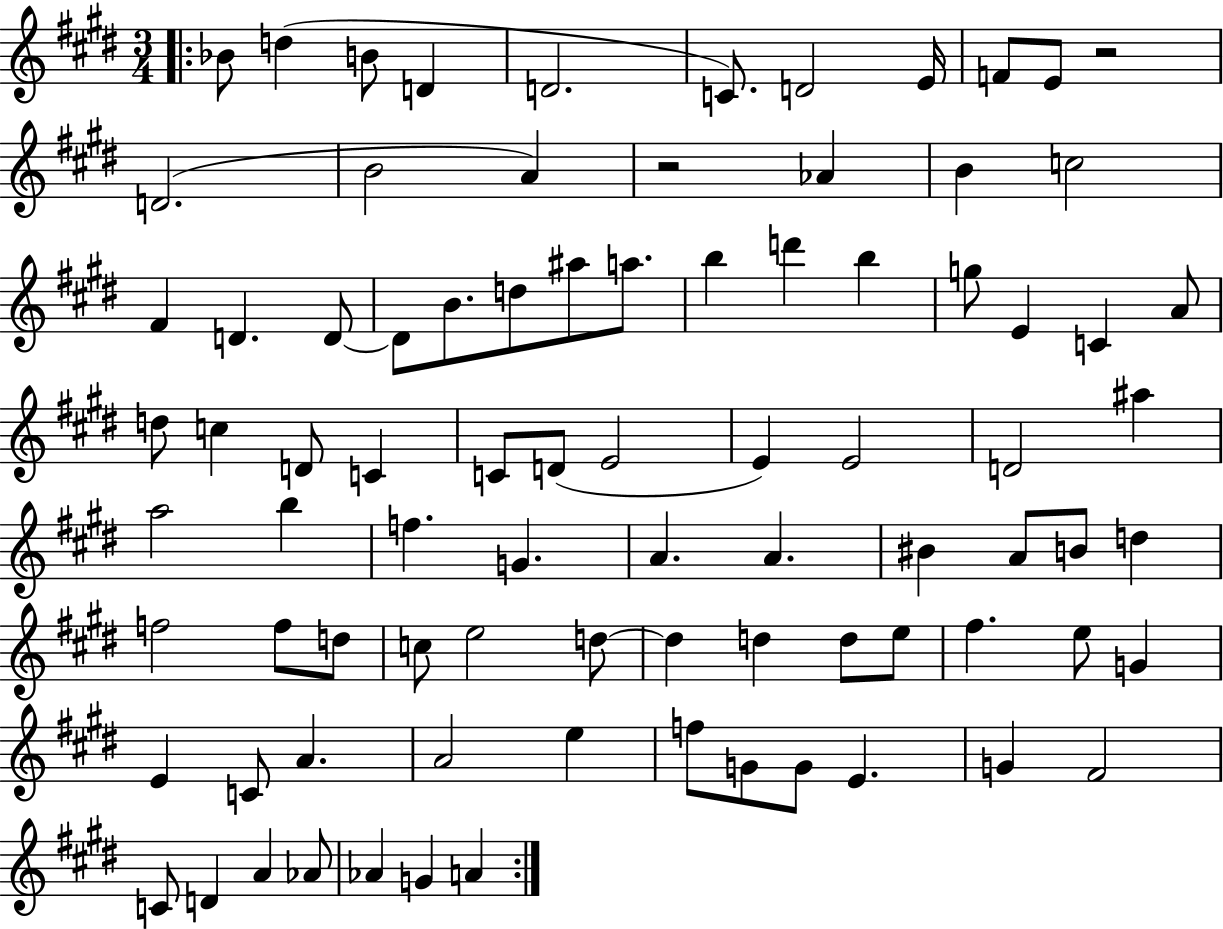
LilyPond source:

{
  \clef treble
  \numericTimeSignature
  \time 3/4
  \key e \major
  \repeat volta 2 { \bar ".|:" bes'8 d''4( b'8 d'4 | d'2. | c'8.) d'2 e'16 | f'8 e'8 r2 | \break d'2.( | b'2 a'4) | r2 aes'4 | b'4 c''2 | \break fis'4 d'4. d'8~ | d'8 b'8. d''8 ais''8 a''8. | b''4 d'''4 b''4 | g''8 e'4 c'4 a'8 | \break d''8 c''4 d'8 c'4 | c'8 d'8( e'2 | e'4) e'2 | d'2 ais''4 | \break a''2 b''4 | f''4. g'4. | a'4. a'4. | bis'4 a'8 b'8 d''4 | \break f''2 f''8 d''8 | c''8 e''2 d''8~ | d''4 d''4 d''8 e''8 | fis''4. e''8 g'4 | \break e'4 c'8 a'4. | a'2 e''4 | f''8 g'8 g'8 e'4. | g'4 fis'2 | \break c'8 d'4 a'4 aes'8 | aes'4 g'4 a'4 | }
}